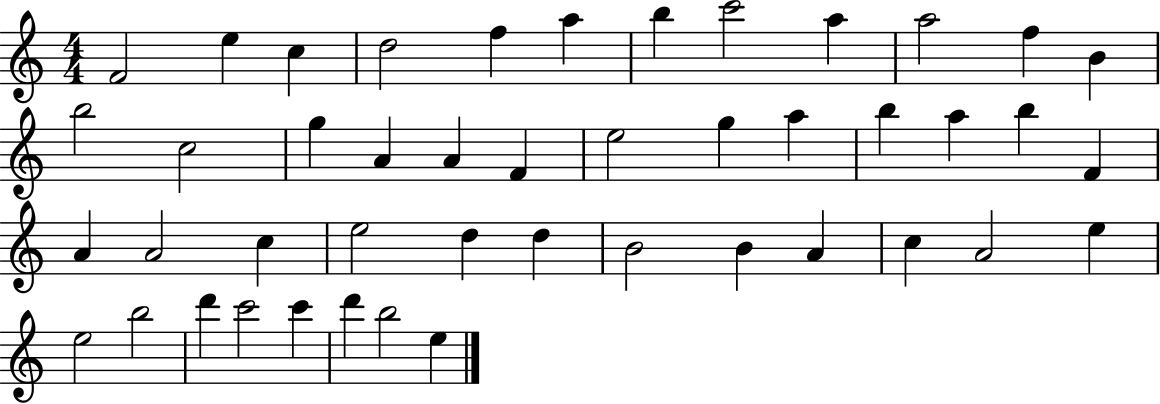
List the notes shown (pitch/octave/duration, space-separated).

F4/h E5/q C5/q D5/h F5/q A5/q B5/q C6/h A5/q A5/h F5/q B4/q B5/h C5/h G5/q A4/q A4/q F4/q E5/h G5/q A5/q B5/q A5/q B5/q F4/q A4/q A4/h C5/q E5/h D5/q D5/q B4/h B4/q A4/q C5/q A4/h E5/q E5/h B5/h D6/q C6/h C6/q D6/q B5/h E5/q